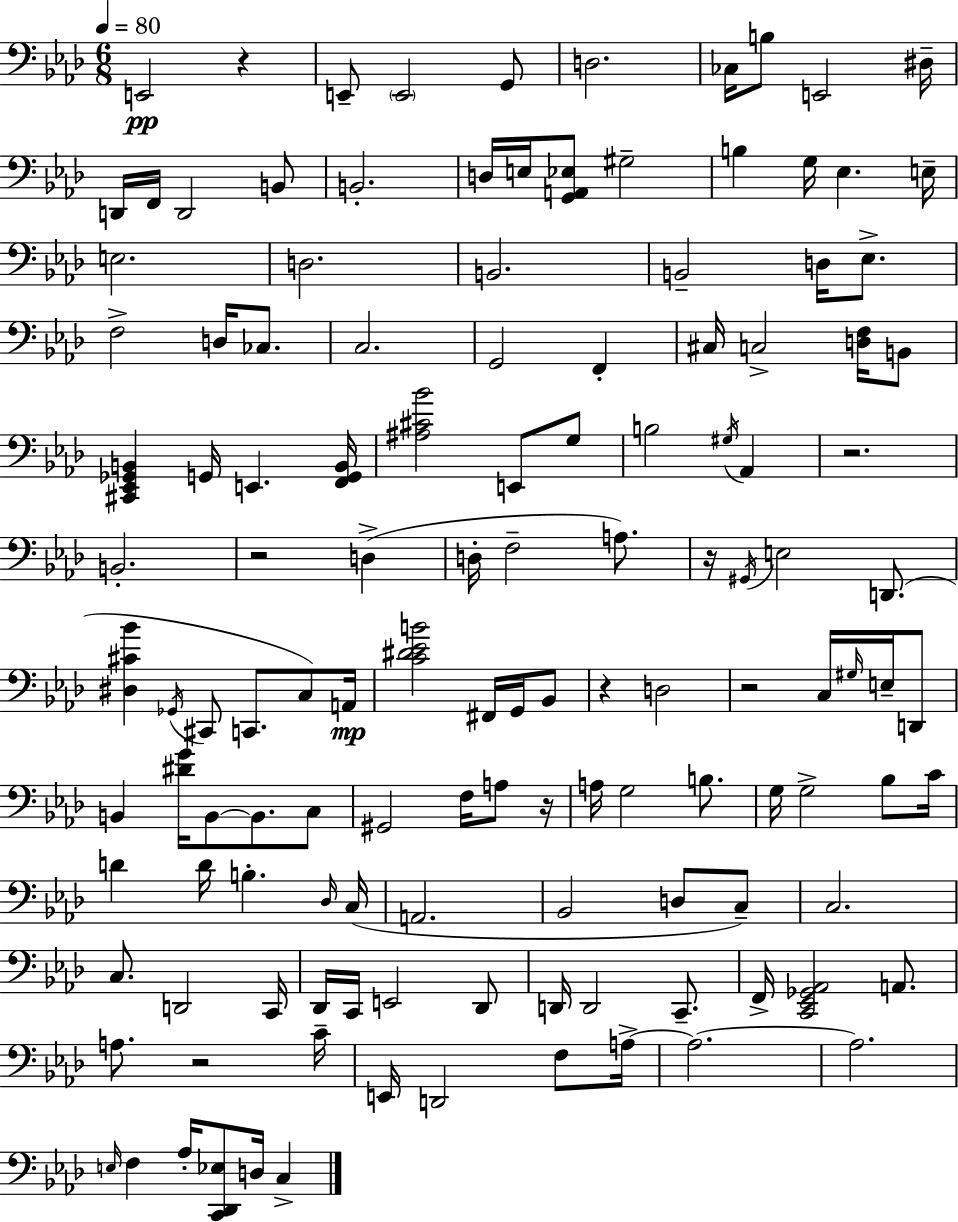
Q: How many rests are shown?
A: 8